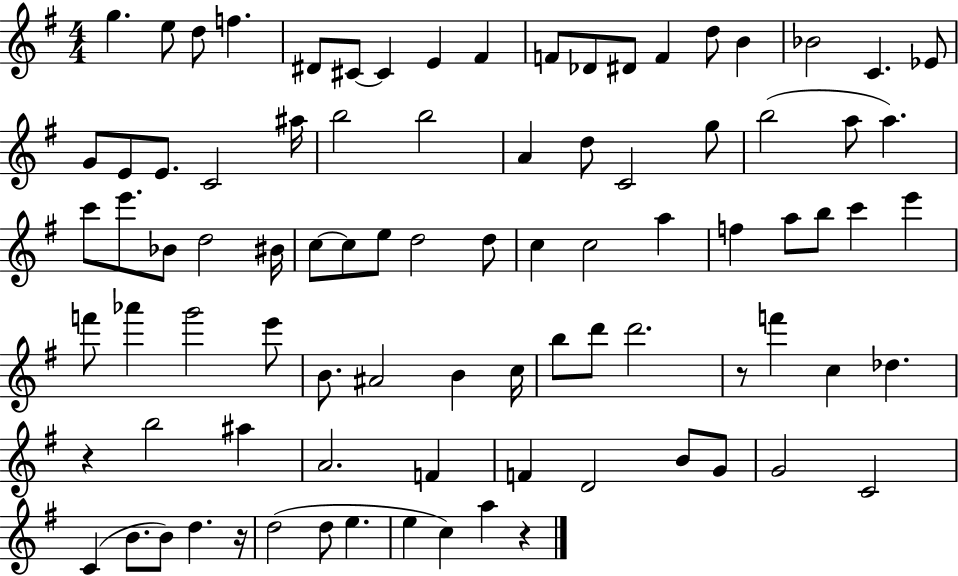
X:1
T:
M:4/4
L:1/8
K:G
g3 e d =f3 | ^D ^C- ^C2 E2 F2 | =F _D ^D =F2 =d B2 | _B4 C3 _E |
G E E3/2 C4 ^a/2 | b4 b4 | A2 d C4 g | (b4 a a3) |
c' e'3/2 _B d4 ^B/2 | c- c e d4 d | c2 c4 a2 | =f2 a b c'2 e'2 |
=f' _a'2 g'4 e' | B3/2 ^A4 B2 c/2 | b d' d'6 | z =f'2 c2 _d3 |
z2 b4 ^a2 | A6 =F2 | =F2 D4 B G | G4 C4 |
(C2 B3/2 B) d3 z/2 | (d4 d e3 | e2 c2) a2 z2 |]